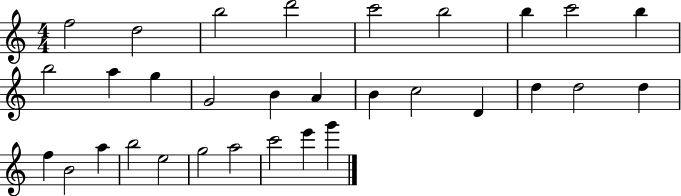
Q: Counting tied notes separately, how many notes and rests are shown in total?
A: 31